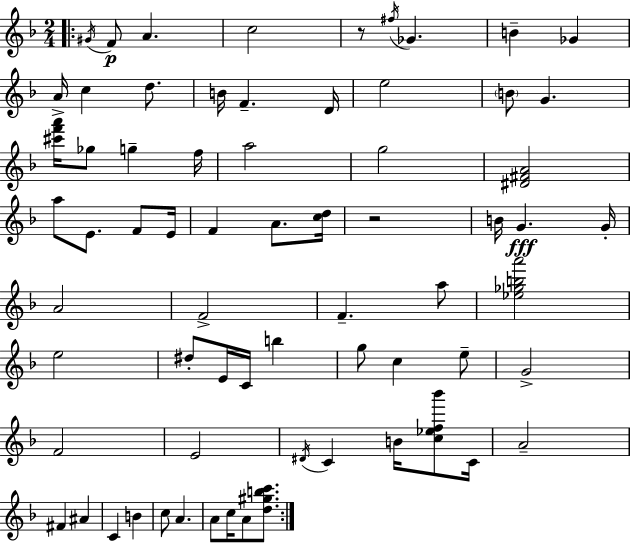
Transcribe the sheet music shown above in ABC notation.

X:1
T:
M:2/4
L:1/8
K:Dm
|: {/^G/2} !p!F A3 | c4 | z {/^f/2} _G3 | !tenuto!=B2 _G2 |
!accent!A/2 c2 d3/2 | =B/2 !tenuto!F3 D/2 | e4 | =B G3 |
[^c'f'a']/2 _g !tenuto!=g2 f/2 | a4 | g4 | [^D^FA]4 |
a E3/2 F E/2 | F2 A3/2 [cd]/2 | z4 | =B/2 !fff!G3 .G/2 |
A4 | !accent!F4 | !tenuto!F3 a | [_e_g=ba']4 |
e4 | .^d E/2 C/2 =b2 | g c2 !tenuto!e | !accent!G4 |
F4 | E4 | {/^D/2} C2 =B/2 [c_ef_b'] C/2 | !tenuto!A4 |
^F2 ^A2 | C2 =B2 | c A3 | A c/2 A [d^g=bc']3/2 :|